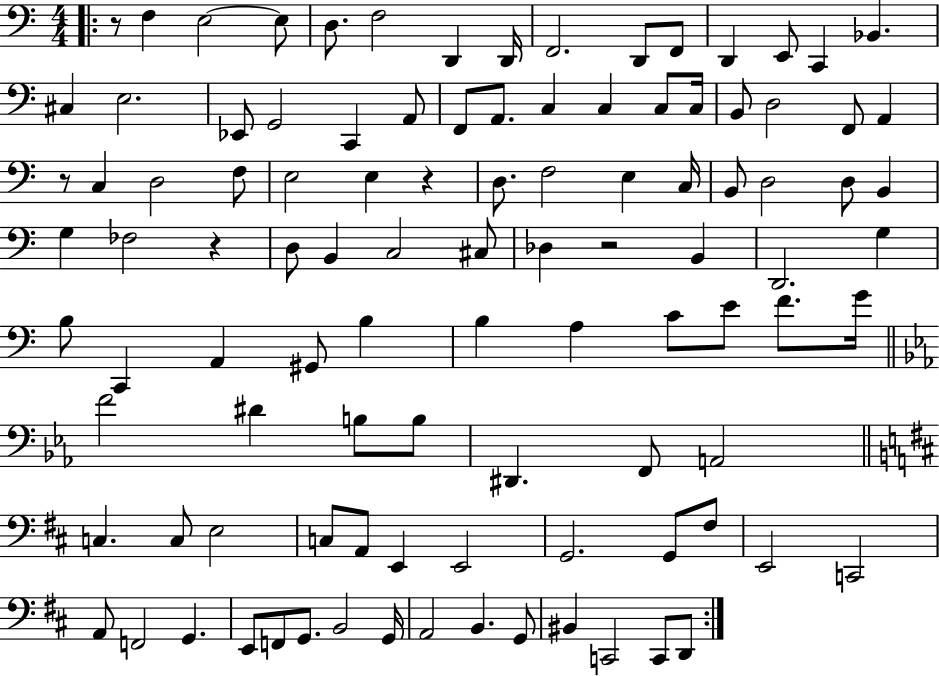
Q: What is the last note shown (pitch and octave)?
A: D2